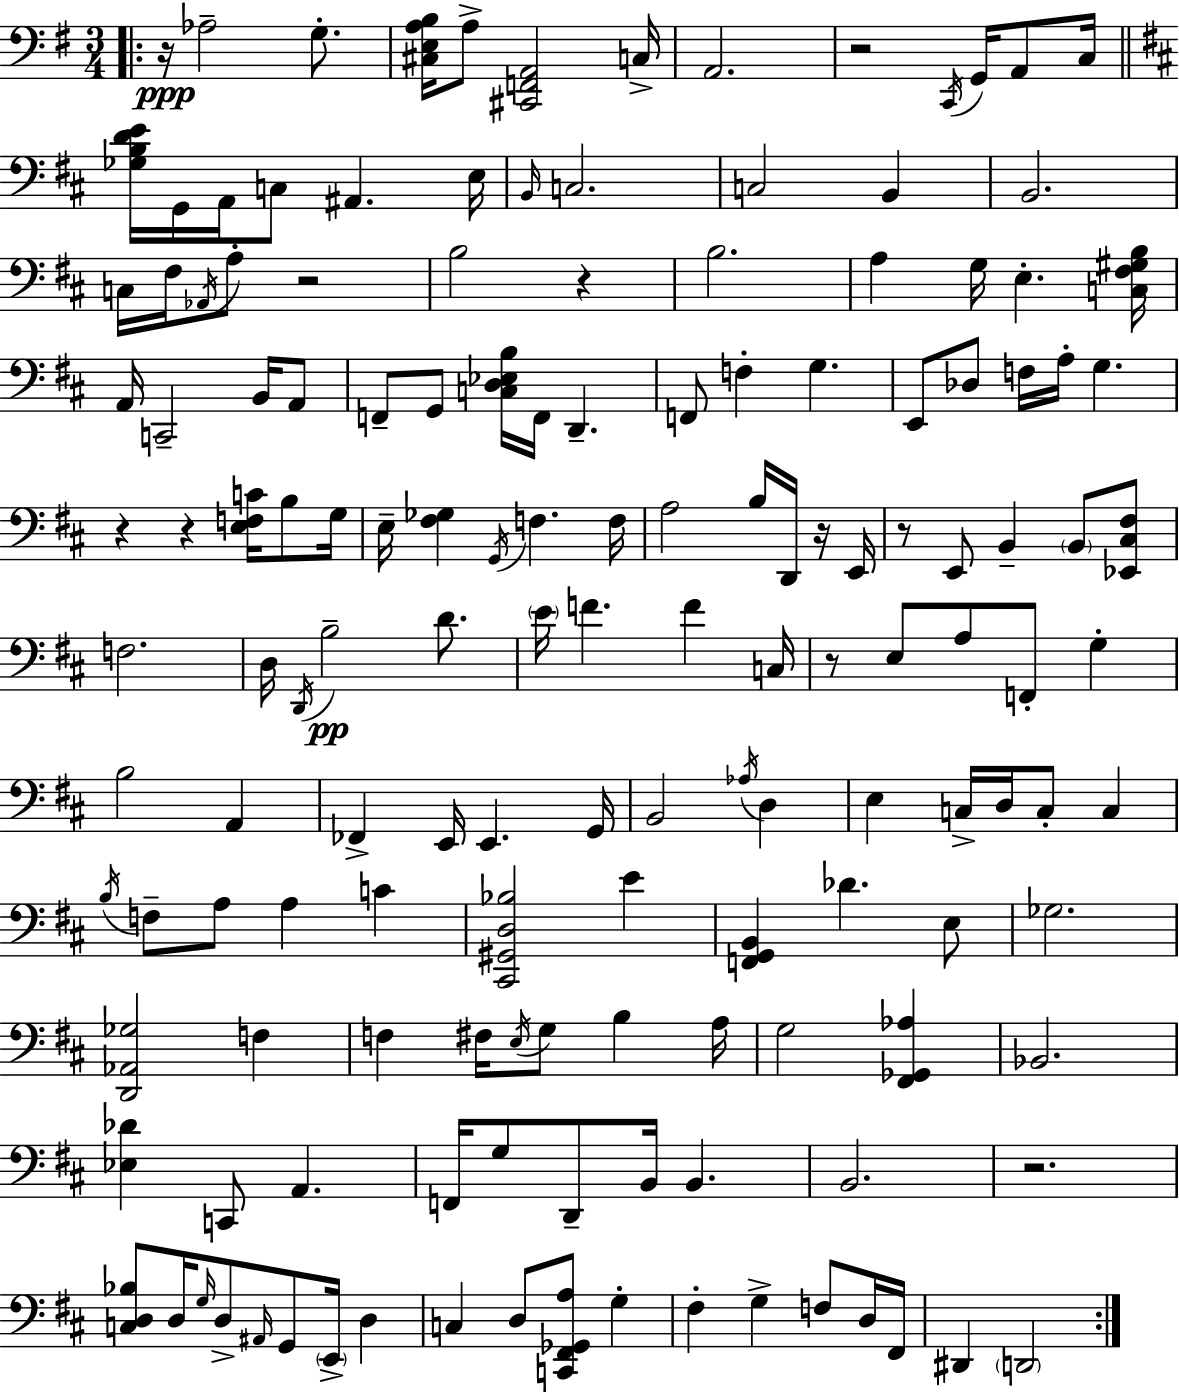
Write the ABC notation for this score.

X:1
T:
M:3/4
L:1/8
K:G clef=bass
|: !ppp!z/2 !tenuto!_A,4 .G,3/2 | [^C,E,A,B,]/2 !accent!A, [^C,,=F,,A,,]4 !accent!=C,/2 | A,,6 | z4 {/C,,/2} G,,/2 A,, C,/2 ||
K:D clef=bass
[_G,B,DE]/2 =G,,/2 A,,/2 =C, ^A,,3 E,/2 | {B,,/2} =C,6 | =C,4 B,,2 | B,,6 |
=C,/2 F,/2 {/_A,,/2} .=A, z4 | B,4 z2 | B,6 | A,2 G,/2 .E,3 [=C,F,^G,B,]/2 |
A,,/2 !tenuto!=C,,4 B,,/2 A,, | !tenuto!=F,, G,, [=C,D,_E,B,]/2 =F,,/2 !tenuto!D,,3 | =F,, .=F,2 G,3 | E,, _D, =F,/2 .A,/2 G,3 |
z2 z2 [E,=F,=C]/2 B, G,/2 | !tenuto!E,/2 [F,_G,]2 {/=G,,/2} =F,3 =F,/2 | A,4 B,/2 D,,/2 z/2 E,,/2 | z E,, !tenuto!B,,2 B,, [_E,,C,F,] |
=F,6 | D,/2 {/D,,/2} !pp!!tenuto!B,4 D3/2 | E/2 =F3 =F2 =C,/2 | z E, A, .=F,, .G,2 |
B,4 A,,2 | !accent!_F,,2 E,,/2 E,,3 G,,/2 | B,,4 {/_A,/2} D,2 | E,2 !accent!=C,/2 D,/2 .=C, =C,2 |
{/B,/2} !tenuto!=F, A, A,2 =C2 | [C,,^G,,D,_B,]4 E2 | [=F,,G,,B,,]2 _D3 E, | _G,6 |
[D,,_A,,_G,]4 =F,2 | =F,2 ^F,/2 {/E,/2} G, B,2 A,/2 | G,4 [F,,_G,,_A,]2 | _B,,6 |
[_E,_D]2 =C,, A,,3 | =F,,/2 G, !tenuto!D,, B,,/2 B,,3 | B,,6 | z6 |
[=C,D,_B,] D,/2 {G,/2} !accent!D, {^A,,/2} G,, !accent!E,,/2 D,2 | =C,2 D, [=C,,F,,_G,,A,] .=G,2 | .F,2 !accent!G,2 =F, D,/2 ^F,,/2 | ^D,,2 =D,,4 :|